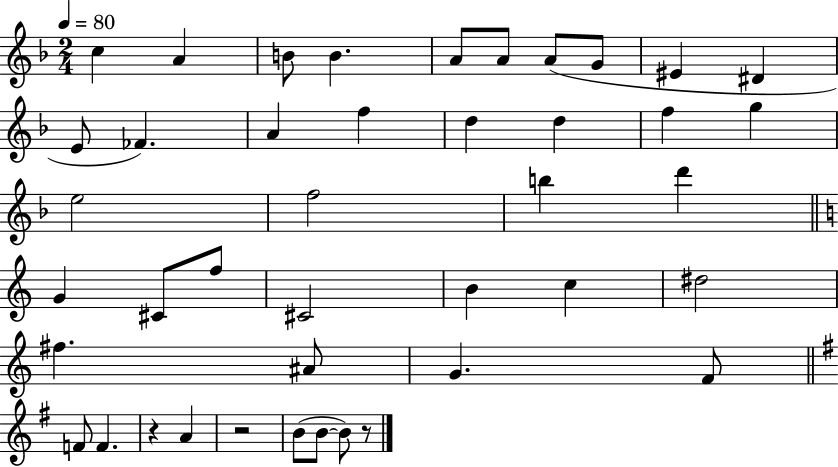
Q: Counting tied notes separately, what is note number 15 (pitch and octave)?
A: D5